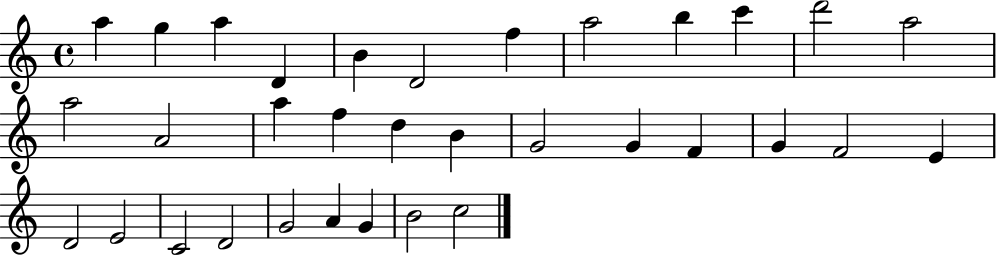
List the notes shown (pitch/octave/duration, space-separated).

A5/q G5/q A5/q D4/q B4/q D4/h F5/q A5/h B5/q C6/q D6/h A5/h A5/h A4/h A5/q F5/q D5/q B4/q G4/h G4/q F4/q G4/q F4/h E4/q D4/h E4/h C4/h D4/h G4/h A4/q G4/q B4/h C5/h